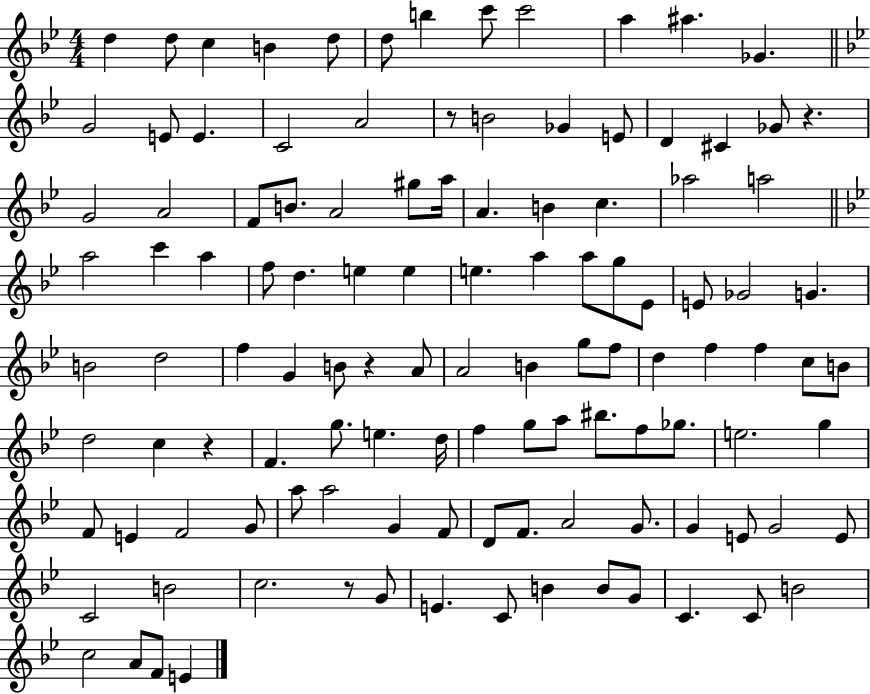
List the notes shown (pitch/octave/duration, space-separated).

D5/q D5/e C5/q B4/q D5/e D5/e B5/q C6/e C6/h A5/q A#5/q. Gb4/q. G4/h E4/e E4/q. C4/h A4/h R/e B4/h Gb4/q E4/e D4/q C#4/q Gb4/e R/q. G4/h A4/h F4/e B4/e. A4/h G#5/e A5/s A4/q. B4/q C5/q. Ab5/h A5/h A5/h C6/q A5/q F5/e D5/q. E5/q E5/q E5/q. A5/q A5/e G5/e Eb4/e E4/e Gb4/h G4/q. B4/h D5/h F5/q G4/q B4/e R/q A4/e A4/h B4/q G5/e F5/e D5/q F5/q F5/q C5/e B4/e D5/h C5/q R/q F4/q. G5/e. E5/q. D5/s F5/q G5/e A5/e B#5/e. F5/e Gb5/e. E5/h. G5/q F4/e E4/q F4/h G4/e A5/e A5/h G4/q F4/e D4/e F4/e. A4/h G4/e. G4/q E4/e G4/h E4/e C4/h B4/h C5/h. R/e G4/e E4/q. C4/e B4/q B4/e G4/e C4/q. C4/e B4/h C5/h A4/e F4/e E4/q